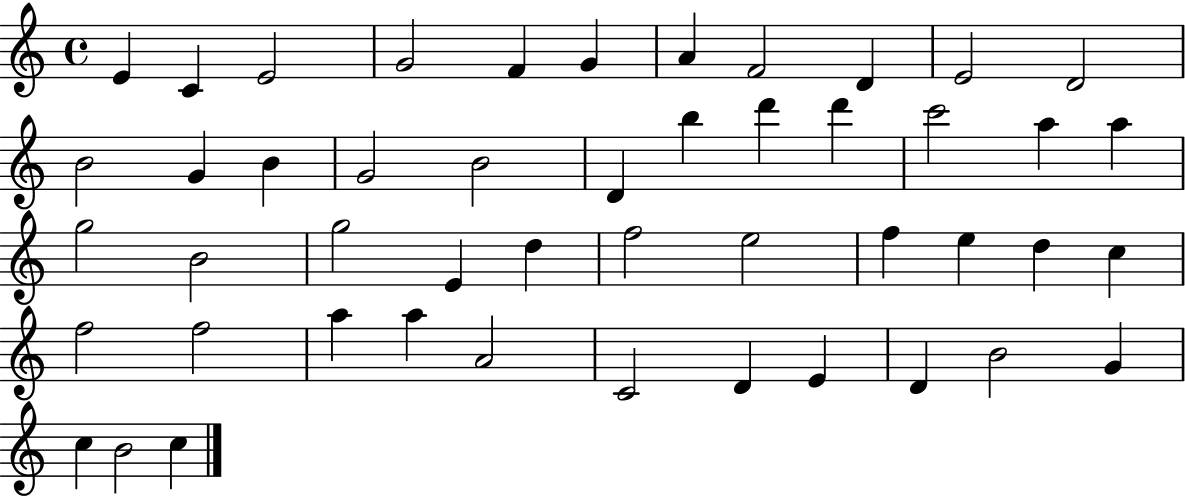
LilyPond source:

{
  \clef treble
  \time 4/4
  \defaultTimeSignature
  \key c \major
  e'4 c'4 e'2 | g'2 f'4 g'4 | a'4 f'2 d'4 | e'2 d'2 | \break b'2 g'4 b'4 | g'2 b'2 | d'4 b''4 d'''4 d'''4 | c'''2 a''4 a''4 | \break g''2 b'2 | g''2 e'4 d''4 | f''2 e''2 | f''4 e''4 d''4 c''4 | \break f''2 f''2 | a''4 a''4 a'2 | c'2 d'4 e'4 | d'4 b'2 g'4 | \break c''4 b'2 c''4 | \bar "|."
}